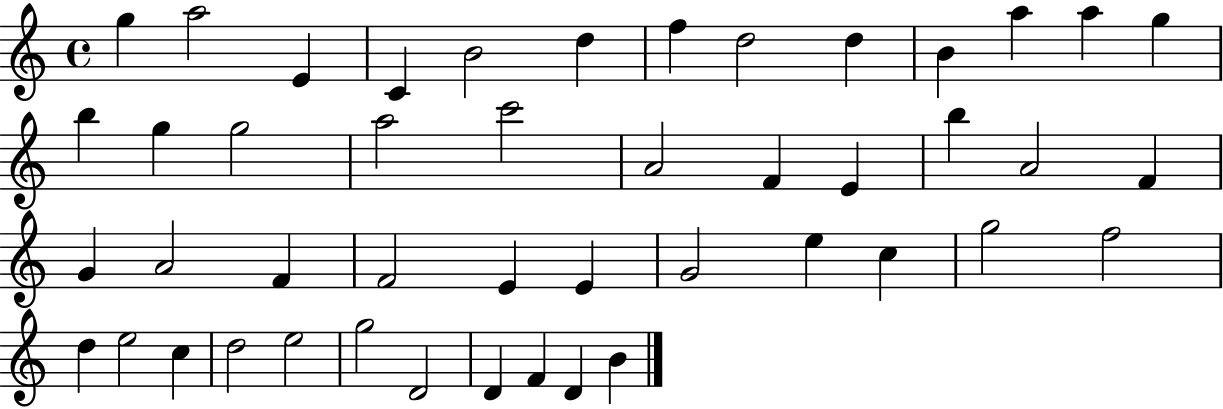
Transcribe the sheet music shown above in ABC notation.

X:1
T:
M:C
L:1/8
K:C
g2 a4 E2 | C2 B4 d2 | f2 d4 d2 | B2 a2 a2 g2 |
b2 g2 g4 | a4 c'4 | A4 F2 E2 | b2 A4 F2 |
G2 A4 F2 | F4 E2 E2 | G4 e2 c2 | g4 f4 |
d2 e4 c2 | d4 e4 | g4 D4 | D2 F2 D2 B2 |]